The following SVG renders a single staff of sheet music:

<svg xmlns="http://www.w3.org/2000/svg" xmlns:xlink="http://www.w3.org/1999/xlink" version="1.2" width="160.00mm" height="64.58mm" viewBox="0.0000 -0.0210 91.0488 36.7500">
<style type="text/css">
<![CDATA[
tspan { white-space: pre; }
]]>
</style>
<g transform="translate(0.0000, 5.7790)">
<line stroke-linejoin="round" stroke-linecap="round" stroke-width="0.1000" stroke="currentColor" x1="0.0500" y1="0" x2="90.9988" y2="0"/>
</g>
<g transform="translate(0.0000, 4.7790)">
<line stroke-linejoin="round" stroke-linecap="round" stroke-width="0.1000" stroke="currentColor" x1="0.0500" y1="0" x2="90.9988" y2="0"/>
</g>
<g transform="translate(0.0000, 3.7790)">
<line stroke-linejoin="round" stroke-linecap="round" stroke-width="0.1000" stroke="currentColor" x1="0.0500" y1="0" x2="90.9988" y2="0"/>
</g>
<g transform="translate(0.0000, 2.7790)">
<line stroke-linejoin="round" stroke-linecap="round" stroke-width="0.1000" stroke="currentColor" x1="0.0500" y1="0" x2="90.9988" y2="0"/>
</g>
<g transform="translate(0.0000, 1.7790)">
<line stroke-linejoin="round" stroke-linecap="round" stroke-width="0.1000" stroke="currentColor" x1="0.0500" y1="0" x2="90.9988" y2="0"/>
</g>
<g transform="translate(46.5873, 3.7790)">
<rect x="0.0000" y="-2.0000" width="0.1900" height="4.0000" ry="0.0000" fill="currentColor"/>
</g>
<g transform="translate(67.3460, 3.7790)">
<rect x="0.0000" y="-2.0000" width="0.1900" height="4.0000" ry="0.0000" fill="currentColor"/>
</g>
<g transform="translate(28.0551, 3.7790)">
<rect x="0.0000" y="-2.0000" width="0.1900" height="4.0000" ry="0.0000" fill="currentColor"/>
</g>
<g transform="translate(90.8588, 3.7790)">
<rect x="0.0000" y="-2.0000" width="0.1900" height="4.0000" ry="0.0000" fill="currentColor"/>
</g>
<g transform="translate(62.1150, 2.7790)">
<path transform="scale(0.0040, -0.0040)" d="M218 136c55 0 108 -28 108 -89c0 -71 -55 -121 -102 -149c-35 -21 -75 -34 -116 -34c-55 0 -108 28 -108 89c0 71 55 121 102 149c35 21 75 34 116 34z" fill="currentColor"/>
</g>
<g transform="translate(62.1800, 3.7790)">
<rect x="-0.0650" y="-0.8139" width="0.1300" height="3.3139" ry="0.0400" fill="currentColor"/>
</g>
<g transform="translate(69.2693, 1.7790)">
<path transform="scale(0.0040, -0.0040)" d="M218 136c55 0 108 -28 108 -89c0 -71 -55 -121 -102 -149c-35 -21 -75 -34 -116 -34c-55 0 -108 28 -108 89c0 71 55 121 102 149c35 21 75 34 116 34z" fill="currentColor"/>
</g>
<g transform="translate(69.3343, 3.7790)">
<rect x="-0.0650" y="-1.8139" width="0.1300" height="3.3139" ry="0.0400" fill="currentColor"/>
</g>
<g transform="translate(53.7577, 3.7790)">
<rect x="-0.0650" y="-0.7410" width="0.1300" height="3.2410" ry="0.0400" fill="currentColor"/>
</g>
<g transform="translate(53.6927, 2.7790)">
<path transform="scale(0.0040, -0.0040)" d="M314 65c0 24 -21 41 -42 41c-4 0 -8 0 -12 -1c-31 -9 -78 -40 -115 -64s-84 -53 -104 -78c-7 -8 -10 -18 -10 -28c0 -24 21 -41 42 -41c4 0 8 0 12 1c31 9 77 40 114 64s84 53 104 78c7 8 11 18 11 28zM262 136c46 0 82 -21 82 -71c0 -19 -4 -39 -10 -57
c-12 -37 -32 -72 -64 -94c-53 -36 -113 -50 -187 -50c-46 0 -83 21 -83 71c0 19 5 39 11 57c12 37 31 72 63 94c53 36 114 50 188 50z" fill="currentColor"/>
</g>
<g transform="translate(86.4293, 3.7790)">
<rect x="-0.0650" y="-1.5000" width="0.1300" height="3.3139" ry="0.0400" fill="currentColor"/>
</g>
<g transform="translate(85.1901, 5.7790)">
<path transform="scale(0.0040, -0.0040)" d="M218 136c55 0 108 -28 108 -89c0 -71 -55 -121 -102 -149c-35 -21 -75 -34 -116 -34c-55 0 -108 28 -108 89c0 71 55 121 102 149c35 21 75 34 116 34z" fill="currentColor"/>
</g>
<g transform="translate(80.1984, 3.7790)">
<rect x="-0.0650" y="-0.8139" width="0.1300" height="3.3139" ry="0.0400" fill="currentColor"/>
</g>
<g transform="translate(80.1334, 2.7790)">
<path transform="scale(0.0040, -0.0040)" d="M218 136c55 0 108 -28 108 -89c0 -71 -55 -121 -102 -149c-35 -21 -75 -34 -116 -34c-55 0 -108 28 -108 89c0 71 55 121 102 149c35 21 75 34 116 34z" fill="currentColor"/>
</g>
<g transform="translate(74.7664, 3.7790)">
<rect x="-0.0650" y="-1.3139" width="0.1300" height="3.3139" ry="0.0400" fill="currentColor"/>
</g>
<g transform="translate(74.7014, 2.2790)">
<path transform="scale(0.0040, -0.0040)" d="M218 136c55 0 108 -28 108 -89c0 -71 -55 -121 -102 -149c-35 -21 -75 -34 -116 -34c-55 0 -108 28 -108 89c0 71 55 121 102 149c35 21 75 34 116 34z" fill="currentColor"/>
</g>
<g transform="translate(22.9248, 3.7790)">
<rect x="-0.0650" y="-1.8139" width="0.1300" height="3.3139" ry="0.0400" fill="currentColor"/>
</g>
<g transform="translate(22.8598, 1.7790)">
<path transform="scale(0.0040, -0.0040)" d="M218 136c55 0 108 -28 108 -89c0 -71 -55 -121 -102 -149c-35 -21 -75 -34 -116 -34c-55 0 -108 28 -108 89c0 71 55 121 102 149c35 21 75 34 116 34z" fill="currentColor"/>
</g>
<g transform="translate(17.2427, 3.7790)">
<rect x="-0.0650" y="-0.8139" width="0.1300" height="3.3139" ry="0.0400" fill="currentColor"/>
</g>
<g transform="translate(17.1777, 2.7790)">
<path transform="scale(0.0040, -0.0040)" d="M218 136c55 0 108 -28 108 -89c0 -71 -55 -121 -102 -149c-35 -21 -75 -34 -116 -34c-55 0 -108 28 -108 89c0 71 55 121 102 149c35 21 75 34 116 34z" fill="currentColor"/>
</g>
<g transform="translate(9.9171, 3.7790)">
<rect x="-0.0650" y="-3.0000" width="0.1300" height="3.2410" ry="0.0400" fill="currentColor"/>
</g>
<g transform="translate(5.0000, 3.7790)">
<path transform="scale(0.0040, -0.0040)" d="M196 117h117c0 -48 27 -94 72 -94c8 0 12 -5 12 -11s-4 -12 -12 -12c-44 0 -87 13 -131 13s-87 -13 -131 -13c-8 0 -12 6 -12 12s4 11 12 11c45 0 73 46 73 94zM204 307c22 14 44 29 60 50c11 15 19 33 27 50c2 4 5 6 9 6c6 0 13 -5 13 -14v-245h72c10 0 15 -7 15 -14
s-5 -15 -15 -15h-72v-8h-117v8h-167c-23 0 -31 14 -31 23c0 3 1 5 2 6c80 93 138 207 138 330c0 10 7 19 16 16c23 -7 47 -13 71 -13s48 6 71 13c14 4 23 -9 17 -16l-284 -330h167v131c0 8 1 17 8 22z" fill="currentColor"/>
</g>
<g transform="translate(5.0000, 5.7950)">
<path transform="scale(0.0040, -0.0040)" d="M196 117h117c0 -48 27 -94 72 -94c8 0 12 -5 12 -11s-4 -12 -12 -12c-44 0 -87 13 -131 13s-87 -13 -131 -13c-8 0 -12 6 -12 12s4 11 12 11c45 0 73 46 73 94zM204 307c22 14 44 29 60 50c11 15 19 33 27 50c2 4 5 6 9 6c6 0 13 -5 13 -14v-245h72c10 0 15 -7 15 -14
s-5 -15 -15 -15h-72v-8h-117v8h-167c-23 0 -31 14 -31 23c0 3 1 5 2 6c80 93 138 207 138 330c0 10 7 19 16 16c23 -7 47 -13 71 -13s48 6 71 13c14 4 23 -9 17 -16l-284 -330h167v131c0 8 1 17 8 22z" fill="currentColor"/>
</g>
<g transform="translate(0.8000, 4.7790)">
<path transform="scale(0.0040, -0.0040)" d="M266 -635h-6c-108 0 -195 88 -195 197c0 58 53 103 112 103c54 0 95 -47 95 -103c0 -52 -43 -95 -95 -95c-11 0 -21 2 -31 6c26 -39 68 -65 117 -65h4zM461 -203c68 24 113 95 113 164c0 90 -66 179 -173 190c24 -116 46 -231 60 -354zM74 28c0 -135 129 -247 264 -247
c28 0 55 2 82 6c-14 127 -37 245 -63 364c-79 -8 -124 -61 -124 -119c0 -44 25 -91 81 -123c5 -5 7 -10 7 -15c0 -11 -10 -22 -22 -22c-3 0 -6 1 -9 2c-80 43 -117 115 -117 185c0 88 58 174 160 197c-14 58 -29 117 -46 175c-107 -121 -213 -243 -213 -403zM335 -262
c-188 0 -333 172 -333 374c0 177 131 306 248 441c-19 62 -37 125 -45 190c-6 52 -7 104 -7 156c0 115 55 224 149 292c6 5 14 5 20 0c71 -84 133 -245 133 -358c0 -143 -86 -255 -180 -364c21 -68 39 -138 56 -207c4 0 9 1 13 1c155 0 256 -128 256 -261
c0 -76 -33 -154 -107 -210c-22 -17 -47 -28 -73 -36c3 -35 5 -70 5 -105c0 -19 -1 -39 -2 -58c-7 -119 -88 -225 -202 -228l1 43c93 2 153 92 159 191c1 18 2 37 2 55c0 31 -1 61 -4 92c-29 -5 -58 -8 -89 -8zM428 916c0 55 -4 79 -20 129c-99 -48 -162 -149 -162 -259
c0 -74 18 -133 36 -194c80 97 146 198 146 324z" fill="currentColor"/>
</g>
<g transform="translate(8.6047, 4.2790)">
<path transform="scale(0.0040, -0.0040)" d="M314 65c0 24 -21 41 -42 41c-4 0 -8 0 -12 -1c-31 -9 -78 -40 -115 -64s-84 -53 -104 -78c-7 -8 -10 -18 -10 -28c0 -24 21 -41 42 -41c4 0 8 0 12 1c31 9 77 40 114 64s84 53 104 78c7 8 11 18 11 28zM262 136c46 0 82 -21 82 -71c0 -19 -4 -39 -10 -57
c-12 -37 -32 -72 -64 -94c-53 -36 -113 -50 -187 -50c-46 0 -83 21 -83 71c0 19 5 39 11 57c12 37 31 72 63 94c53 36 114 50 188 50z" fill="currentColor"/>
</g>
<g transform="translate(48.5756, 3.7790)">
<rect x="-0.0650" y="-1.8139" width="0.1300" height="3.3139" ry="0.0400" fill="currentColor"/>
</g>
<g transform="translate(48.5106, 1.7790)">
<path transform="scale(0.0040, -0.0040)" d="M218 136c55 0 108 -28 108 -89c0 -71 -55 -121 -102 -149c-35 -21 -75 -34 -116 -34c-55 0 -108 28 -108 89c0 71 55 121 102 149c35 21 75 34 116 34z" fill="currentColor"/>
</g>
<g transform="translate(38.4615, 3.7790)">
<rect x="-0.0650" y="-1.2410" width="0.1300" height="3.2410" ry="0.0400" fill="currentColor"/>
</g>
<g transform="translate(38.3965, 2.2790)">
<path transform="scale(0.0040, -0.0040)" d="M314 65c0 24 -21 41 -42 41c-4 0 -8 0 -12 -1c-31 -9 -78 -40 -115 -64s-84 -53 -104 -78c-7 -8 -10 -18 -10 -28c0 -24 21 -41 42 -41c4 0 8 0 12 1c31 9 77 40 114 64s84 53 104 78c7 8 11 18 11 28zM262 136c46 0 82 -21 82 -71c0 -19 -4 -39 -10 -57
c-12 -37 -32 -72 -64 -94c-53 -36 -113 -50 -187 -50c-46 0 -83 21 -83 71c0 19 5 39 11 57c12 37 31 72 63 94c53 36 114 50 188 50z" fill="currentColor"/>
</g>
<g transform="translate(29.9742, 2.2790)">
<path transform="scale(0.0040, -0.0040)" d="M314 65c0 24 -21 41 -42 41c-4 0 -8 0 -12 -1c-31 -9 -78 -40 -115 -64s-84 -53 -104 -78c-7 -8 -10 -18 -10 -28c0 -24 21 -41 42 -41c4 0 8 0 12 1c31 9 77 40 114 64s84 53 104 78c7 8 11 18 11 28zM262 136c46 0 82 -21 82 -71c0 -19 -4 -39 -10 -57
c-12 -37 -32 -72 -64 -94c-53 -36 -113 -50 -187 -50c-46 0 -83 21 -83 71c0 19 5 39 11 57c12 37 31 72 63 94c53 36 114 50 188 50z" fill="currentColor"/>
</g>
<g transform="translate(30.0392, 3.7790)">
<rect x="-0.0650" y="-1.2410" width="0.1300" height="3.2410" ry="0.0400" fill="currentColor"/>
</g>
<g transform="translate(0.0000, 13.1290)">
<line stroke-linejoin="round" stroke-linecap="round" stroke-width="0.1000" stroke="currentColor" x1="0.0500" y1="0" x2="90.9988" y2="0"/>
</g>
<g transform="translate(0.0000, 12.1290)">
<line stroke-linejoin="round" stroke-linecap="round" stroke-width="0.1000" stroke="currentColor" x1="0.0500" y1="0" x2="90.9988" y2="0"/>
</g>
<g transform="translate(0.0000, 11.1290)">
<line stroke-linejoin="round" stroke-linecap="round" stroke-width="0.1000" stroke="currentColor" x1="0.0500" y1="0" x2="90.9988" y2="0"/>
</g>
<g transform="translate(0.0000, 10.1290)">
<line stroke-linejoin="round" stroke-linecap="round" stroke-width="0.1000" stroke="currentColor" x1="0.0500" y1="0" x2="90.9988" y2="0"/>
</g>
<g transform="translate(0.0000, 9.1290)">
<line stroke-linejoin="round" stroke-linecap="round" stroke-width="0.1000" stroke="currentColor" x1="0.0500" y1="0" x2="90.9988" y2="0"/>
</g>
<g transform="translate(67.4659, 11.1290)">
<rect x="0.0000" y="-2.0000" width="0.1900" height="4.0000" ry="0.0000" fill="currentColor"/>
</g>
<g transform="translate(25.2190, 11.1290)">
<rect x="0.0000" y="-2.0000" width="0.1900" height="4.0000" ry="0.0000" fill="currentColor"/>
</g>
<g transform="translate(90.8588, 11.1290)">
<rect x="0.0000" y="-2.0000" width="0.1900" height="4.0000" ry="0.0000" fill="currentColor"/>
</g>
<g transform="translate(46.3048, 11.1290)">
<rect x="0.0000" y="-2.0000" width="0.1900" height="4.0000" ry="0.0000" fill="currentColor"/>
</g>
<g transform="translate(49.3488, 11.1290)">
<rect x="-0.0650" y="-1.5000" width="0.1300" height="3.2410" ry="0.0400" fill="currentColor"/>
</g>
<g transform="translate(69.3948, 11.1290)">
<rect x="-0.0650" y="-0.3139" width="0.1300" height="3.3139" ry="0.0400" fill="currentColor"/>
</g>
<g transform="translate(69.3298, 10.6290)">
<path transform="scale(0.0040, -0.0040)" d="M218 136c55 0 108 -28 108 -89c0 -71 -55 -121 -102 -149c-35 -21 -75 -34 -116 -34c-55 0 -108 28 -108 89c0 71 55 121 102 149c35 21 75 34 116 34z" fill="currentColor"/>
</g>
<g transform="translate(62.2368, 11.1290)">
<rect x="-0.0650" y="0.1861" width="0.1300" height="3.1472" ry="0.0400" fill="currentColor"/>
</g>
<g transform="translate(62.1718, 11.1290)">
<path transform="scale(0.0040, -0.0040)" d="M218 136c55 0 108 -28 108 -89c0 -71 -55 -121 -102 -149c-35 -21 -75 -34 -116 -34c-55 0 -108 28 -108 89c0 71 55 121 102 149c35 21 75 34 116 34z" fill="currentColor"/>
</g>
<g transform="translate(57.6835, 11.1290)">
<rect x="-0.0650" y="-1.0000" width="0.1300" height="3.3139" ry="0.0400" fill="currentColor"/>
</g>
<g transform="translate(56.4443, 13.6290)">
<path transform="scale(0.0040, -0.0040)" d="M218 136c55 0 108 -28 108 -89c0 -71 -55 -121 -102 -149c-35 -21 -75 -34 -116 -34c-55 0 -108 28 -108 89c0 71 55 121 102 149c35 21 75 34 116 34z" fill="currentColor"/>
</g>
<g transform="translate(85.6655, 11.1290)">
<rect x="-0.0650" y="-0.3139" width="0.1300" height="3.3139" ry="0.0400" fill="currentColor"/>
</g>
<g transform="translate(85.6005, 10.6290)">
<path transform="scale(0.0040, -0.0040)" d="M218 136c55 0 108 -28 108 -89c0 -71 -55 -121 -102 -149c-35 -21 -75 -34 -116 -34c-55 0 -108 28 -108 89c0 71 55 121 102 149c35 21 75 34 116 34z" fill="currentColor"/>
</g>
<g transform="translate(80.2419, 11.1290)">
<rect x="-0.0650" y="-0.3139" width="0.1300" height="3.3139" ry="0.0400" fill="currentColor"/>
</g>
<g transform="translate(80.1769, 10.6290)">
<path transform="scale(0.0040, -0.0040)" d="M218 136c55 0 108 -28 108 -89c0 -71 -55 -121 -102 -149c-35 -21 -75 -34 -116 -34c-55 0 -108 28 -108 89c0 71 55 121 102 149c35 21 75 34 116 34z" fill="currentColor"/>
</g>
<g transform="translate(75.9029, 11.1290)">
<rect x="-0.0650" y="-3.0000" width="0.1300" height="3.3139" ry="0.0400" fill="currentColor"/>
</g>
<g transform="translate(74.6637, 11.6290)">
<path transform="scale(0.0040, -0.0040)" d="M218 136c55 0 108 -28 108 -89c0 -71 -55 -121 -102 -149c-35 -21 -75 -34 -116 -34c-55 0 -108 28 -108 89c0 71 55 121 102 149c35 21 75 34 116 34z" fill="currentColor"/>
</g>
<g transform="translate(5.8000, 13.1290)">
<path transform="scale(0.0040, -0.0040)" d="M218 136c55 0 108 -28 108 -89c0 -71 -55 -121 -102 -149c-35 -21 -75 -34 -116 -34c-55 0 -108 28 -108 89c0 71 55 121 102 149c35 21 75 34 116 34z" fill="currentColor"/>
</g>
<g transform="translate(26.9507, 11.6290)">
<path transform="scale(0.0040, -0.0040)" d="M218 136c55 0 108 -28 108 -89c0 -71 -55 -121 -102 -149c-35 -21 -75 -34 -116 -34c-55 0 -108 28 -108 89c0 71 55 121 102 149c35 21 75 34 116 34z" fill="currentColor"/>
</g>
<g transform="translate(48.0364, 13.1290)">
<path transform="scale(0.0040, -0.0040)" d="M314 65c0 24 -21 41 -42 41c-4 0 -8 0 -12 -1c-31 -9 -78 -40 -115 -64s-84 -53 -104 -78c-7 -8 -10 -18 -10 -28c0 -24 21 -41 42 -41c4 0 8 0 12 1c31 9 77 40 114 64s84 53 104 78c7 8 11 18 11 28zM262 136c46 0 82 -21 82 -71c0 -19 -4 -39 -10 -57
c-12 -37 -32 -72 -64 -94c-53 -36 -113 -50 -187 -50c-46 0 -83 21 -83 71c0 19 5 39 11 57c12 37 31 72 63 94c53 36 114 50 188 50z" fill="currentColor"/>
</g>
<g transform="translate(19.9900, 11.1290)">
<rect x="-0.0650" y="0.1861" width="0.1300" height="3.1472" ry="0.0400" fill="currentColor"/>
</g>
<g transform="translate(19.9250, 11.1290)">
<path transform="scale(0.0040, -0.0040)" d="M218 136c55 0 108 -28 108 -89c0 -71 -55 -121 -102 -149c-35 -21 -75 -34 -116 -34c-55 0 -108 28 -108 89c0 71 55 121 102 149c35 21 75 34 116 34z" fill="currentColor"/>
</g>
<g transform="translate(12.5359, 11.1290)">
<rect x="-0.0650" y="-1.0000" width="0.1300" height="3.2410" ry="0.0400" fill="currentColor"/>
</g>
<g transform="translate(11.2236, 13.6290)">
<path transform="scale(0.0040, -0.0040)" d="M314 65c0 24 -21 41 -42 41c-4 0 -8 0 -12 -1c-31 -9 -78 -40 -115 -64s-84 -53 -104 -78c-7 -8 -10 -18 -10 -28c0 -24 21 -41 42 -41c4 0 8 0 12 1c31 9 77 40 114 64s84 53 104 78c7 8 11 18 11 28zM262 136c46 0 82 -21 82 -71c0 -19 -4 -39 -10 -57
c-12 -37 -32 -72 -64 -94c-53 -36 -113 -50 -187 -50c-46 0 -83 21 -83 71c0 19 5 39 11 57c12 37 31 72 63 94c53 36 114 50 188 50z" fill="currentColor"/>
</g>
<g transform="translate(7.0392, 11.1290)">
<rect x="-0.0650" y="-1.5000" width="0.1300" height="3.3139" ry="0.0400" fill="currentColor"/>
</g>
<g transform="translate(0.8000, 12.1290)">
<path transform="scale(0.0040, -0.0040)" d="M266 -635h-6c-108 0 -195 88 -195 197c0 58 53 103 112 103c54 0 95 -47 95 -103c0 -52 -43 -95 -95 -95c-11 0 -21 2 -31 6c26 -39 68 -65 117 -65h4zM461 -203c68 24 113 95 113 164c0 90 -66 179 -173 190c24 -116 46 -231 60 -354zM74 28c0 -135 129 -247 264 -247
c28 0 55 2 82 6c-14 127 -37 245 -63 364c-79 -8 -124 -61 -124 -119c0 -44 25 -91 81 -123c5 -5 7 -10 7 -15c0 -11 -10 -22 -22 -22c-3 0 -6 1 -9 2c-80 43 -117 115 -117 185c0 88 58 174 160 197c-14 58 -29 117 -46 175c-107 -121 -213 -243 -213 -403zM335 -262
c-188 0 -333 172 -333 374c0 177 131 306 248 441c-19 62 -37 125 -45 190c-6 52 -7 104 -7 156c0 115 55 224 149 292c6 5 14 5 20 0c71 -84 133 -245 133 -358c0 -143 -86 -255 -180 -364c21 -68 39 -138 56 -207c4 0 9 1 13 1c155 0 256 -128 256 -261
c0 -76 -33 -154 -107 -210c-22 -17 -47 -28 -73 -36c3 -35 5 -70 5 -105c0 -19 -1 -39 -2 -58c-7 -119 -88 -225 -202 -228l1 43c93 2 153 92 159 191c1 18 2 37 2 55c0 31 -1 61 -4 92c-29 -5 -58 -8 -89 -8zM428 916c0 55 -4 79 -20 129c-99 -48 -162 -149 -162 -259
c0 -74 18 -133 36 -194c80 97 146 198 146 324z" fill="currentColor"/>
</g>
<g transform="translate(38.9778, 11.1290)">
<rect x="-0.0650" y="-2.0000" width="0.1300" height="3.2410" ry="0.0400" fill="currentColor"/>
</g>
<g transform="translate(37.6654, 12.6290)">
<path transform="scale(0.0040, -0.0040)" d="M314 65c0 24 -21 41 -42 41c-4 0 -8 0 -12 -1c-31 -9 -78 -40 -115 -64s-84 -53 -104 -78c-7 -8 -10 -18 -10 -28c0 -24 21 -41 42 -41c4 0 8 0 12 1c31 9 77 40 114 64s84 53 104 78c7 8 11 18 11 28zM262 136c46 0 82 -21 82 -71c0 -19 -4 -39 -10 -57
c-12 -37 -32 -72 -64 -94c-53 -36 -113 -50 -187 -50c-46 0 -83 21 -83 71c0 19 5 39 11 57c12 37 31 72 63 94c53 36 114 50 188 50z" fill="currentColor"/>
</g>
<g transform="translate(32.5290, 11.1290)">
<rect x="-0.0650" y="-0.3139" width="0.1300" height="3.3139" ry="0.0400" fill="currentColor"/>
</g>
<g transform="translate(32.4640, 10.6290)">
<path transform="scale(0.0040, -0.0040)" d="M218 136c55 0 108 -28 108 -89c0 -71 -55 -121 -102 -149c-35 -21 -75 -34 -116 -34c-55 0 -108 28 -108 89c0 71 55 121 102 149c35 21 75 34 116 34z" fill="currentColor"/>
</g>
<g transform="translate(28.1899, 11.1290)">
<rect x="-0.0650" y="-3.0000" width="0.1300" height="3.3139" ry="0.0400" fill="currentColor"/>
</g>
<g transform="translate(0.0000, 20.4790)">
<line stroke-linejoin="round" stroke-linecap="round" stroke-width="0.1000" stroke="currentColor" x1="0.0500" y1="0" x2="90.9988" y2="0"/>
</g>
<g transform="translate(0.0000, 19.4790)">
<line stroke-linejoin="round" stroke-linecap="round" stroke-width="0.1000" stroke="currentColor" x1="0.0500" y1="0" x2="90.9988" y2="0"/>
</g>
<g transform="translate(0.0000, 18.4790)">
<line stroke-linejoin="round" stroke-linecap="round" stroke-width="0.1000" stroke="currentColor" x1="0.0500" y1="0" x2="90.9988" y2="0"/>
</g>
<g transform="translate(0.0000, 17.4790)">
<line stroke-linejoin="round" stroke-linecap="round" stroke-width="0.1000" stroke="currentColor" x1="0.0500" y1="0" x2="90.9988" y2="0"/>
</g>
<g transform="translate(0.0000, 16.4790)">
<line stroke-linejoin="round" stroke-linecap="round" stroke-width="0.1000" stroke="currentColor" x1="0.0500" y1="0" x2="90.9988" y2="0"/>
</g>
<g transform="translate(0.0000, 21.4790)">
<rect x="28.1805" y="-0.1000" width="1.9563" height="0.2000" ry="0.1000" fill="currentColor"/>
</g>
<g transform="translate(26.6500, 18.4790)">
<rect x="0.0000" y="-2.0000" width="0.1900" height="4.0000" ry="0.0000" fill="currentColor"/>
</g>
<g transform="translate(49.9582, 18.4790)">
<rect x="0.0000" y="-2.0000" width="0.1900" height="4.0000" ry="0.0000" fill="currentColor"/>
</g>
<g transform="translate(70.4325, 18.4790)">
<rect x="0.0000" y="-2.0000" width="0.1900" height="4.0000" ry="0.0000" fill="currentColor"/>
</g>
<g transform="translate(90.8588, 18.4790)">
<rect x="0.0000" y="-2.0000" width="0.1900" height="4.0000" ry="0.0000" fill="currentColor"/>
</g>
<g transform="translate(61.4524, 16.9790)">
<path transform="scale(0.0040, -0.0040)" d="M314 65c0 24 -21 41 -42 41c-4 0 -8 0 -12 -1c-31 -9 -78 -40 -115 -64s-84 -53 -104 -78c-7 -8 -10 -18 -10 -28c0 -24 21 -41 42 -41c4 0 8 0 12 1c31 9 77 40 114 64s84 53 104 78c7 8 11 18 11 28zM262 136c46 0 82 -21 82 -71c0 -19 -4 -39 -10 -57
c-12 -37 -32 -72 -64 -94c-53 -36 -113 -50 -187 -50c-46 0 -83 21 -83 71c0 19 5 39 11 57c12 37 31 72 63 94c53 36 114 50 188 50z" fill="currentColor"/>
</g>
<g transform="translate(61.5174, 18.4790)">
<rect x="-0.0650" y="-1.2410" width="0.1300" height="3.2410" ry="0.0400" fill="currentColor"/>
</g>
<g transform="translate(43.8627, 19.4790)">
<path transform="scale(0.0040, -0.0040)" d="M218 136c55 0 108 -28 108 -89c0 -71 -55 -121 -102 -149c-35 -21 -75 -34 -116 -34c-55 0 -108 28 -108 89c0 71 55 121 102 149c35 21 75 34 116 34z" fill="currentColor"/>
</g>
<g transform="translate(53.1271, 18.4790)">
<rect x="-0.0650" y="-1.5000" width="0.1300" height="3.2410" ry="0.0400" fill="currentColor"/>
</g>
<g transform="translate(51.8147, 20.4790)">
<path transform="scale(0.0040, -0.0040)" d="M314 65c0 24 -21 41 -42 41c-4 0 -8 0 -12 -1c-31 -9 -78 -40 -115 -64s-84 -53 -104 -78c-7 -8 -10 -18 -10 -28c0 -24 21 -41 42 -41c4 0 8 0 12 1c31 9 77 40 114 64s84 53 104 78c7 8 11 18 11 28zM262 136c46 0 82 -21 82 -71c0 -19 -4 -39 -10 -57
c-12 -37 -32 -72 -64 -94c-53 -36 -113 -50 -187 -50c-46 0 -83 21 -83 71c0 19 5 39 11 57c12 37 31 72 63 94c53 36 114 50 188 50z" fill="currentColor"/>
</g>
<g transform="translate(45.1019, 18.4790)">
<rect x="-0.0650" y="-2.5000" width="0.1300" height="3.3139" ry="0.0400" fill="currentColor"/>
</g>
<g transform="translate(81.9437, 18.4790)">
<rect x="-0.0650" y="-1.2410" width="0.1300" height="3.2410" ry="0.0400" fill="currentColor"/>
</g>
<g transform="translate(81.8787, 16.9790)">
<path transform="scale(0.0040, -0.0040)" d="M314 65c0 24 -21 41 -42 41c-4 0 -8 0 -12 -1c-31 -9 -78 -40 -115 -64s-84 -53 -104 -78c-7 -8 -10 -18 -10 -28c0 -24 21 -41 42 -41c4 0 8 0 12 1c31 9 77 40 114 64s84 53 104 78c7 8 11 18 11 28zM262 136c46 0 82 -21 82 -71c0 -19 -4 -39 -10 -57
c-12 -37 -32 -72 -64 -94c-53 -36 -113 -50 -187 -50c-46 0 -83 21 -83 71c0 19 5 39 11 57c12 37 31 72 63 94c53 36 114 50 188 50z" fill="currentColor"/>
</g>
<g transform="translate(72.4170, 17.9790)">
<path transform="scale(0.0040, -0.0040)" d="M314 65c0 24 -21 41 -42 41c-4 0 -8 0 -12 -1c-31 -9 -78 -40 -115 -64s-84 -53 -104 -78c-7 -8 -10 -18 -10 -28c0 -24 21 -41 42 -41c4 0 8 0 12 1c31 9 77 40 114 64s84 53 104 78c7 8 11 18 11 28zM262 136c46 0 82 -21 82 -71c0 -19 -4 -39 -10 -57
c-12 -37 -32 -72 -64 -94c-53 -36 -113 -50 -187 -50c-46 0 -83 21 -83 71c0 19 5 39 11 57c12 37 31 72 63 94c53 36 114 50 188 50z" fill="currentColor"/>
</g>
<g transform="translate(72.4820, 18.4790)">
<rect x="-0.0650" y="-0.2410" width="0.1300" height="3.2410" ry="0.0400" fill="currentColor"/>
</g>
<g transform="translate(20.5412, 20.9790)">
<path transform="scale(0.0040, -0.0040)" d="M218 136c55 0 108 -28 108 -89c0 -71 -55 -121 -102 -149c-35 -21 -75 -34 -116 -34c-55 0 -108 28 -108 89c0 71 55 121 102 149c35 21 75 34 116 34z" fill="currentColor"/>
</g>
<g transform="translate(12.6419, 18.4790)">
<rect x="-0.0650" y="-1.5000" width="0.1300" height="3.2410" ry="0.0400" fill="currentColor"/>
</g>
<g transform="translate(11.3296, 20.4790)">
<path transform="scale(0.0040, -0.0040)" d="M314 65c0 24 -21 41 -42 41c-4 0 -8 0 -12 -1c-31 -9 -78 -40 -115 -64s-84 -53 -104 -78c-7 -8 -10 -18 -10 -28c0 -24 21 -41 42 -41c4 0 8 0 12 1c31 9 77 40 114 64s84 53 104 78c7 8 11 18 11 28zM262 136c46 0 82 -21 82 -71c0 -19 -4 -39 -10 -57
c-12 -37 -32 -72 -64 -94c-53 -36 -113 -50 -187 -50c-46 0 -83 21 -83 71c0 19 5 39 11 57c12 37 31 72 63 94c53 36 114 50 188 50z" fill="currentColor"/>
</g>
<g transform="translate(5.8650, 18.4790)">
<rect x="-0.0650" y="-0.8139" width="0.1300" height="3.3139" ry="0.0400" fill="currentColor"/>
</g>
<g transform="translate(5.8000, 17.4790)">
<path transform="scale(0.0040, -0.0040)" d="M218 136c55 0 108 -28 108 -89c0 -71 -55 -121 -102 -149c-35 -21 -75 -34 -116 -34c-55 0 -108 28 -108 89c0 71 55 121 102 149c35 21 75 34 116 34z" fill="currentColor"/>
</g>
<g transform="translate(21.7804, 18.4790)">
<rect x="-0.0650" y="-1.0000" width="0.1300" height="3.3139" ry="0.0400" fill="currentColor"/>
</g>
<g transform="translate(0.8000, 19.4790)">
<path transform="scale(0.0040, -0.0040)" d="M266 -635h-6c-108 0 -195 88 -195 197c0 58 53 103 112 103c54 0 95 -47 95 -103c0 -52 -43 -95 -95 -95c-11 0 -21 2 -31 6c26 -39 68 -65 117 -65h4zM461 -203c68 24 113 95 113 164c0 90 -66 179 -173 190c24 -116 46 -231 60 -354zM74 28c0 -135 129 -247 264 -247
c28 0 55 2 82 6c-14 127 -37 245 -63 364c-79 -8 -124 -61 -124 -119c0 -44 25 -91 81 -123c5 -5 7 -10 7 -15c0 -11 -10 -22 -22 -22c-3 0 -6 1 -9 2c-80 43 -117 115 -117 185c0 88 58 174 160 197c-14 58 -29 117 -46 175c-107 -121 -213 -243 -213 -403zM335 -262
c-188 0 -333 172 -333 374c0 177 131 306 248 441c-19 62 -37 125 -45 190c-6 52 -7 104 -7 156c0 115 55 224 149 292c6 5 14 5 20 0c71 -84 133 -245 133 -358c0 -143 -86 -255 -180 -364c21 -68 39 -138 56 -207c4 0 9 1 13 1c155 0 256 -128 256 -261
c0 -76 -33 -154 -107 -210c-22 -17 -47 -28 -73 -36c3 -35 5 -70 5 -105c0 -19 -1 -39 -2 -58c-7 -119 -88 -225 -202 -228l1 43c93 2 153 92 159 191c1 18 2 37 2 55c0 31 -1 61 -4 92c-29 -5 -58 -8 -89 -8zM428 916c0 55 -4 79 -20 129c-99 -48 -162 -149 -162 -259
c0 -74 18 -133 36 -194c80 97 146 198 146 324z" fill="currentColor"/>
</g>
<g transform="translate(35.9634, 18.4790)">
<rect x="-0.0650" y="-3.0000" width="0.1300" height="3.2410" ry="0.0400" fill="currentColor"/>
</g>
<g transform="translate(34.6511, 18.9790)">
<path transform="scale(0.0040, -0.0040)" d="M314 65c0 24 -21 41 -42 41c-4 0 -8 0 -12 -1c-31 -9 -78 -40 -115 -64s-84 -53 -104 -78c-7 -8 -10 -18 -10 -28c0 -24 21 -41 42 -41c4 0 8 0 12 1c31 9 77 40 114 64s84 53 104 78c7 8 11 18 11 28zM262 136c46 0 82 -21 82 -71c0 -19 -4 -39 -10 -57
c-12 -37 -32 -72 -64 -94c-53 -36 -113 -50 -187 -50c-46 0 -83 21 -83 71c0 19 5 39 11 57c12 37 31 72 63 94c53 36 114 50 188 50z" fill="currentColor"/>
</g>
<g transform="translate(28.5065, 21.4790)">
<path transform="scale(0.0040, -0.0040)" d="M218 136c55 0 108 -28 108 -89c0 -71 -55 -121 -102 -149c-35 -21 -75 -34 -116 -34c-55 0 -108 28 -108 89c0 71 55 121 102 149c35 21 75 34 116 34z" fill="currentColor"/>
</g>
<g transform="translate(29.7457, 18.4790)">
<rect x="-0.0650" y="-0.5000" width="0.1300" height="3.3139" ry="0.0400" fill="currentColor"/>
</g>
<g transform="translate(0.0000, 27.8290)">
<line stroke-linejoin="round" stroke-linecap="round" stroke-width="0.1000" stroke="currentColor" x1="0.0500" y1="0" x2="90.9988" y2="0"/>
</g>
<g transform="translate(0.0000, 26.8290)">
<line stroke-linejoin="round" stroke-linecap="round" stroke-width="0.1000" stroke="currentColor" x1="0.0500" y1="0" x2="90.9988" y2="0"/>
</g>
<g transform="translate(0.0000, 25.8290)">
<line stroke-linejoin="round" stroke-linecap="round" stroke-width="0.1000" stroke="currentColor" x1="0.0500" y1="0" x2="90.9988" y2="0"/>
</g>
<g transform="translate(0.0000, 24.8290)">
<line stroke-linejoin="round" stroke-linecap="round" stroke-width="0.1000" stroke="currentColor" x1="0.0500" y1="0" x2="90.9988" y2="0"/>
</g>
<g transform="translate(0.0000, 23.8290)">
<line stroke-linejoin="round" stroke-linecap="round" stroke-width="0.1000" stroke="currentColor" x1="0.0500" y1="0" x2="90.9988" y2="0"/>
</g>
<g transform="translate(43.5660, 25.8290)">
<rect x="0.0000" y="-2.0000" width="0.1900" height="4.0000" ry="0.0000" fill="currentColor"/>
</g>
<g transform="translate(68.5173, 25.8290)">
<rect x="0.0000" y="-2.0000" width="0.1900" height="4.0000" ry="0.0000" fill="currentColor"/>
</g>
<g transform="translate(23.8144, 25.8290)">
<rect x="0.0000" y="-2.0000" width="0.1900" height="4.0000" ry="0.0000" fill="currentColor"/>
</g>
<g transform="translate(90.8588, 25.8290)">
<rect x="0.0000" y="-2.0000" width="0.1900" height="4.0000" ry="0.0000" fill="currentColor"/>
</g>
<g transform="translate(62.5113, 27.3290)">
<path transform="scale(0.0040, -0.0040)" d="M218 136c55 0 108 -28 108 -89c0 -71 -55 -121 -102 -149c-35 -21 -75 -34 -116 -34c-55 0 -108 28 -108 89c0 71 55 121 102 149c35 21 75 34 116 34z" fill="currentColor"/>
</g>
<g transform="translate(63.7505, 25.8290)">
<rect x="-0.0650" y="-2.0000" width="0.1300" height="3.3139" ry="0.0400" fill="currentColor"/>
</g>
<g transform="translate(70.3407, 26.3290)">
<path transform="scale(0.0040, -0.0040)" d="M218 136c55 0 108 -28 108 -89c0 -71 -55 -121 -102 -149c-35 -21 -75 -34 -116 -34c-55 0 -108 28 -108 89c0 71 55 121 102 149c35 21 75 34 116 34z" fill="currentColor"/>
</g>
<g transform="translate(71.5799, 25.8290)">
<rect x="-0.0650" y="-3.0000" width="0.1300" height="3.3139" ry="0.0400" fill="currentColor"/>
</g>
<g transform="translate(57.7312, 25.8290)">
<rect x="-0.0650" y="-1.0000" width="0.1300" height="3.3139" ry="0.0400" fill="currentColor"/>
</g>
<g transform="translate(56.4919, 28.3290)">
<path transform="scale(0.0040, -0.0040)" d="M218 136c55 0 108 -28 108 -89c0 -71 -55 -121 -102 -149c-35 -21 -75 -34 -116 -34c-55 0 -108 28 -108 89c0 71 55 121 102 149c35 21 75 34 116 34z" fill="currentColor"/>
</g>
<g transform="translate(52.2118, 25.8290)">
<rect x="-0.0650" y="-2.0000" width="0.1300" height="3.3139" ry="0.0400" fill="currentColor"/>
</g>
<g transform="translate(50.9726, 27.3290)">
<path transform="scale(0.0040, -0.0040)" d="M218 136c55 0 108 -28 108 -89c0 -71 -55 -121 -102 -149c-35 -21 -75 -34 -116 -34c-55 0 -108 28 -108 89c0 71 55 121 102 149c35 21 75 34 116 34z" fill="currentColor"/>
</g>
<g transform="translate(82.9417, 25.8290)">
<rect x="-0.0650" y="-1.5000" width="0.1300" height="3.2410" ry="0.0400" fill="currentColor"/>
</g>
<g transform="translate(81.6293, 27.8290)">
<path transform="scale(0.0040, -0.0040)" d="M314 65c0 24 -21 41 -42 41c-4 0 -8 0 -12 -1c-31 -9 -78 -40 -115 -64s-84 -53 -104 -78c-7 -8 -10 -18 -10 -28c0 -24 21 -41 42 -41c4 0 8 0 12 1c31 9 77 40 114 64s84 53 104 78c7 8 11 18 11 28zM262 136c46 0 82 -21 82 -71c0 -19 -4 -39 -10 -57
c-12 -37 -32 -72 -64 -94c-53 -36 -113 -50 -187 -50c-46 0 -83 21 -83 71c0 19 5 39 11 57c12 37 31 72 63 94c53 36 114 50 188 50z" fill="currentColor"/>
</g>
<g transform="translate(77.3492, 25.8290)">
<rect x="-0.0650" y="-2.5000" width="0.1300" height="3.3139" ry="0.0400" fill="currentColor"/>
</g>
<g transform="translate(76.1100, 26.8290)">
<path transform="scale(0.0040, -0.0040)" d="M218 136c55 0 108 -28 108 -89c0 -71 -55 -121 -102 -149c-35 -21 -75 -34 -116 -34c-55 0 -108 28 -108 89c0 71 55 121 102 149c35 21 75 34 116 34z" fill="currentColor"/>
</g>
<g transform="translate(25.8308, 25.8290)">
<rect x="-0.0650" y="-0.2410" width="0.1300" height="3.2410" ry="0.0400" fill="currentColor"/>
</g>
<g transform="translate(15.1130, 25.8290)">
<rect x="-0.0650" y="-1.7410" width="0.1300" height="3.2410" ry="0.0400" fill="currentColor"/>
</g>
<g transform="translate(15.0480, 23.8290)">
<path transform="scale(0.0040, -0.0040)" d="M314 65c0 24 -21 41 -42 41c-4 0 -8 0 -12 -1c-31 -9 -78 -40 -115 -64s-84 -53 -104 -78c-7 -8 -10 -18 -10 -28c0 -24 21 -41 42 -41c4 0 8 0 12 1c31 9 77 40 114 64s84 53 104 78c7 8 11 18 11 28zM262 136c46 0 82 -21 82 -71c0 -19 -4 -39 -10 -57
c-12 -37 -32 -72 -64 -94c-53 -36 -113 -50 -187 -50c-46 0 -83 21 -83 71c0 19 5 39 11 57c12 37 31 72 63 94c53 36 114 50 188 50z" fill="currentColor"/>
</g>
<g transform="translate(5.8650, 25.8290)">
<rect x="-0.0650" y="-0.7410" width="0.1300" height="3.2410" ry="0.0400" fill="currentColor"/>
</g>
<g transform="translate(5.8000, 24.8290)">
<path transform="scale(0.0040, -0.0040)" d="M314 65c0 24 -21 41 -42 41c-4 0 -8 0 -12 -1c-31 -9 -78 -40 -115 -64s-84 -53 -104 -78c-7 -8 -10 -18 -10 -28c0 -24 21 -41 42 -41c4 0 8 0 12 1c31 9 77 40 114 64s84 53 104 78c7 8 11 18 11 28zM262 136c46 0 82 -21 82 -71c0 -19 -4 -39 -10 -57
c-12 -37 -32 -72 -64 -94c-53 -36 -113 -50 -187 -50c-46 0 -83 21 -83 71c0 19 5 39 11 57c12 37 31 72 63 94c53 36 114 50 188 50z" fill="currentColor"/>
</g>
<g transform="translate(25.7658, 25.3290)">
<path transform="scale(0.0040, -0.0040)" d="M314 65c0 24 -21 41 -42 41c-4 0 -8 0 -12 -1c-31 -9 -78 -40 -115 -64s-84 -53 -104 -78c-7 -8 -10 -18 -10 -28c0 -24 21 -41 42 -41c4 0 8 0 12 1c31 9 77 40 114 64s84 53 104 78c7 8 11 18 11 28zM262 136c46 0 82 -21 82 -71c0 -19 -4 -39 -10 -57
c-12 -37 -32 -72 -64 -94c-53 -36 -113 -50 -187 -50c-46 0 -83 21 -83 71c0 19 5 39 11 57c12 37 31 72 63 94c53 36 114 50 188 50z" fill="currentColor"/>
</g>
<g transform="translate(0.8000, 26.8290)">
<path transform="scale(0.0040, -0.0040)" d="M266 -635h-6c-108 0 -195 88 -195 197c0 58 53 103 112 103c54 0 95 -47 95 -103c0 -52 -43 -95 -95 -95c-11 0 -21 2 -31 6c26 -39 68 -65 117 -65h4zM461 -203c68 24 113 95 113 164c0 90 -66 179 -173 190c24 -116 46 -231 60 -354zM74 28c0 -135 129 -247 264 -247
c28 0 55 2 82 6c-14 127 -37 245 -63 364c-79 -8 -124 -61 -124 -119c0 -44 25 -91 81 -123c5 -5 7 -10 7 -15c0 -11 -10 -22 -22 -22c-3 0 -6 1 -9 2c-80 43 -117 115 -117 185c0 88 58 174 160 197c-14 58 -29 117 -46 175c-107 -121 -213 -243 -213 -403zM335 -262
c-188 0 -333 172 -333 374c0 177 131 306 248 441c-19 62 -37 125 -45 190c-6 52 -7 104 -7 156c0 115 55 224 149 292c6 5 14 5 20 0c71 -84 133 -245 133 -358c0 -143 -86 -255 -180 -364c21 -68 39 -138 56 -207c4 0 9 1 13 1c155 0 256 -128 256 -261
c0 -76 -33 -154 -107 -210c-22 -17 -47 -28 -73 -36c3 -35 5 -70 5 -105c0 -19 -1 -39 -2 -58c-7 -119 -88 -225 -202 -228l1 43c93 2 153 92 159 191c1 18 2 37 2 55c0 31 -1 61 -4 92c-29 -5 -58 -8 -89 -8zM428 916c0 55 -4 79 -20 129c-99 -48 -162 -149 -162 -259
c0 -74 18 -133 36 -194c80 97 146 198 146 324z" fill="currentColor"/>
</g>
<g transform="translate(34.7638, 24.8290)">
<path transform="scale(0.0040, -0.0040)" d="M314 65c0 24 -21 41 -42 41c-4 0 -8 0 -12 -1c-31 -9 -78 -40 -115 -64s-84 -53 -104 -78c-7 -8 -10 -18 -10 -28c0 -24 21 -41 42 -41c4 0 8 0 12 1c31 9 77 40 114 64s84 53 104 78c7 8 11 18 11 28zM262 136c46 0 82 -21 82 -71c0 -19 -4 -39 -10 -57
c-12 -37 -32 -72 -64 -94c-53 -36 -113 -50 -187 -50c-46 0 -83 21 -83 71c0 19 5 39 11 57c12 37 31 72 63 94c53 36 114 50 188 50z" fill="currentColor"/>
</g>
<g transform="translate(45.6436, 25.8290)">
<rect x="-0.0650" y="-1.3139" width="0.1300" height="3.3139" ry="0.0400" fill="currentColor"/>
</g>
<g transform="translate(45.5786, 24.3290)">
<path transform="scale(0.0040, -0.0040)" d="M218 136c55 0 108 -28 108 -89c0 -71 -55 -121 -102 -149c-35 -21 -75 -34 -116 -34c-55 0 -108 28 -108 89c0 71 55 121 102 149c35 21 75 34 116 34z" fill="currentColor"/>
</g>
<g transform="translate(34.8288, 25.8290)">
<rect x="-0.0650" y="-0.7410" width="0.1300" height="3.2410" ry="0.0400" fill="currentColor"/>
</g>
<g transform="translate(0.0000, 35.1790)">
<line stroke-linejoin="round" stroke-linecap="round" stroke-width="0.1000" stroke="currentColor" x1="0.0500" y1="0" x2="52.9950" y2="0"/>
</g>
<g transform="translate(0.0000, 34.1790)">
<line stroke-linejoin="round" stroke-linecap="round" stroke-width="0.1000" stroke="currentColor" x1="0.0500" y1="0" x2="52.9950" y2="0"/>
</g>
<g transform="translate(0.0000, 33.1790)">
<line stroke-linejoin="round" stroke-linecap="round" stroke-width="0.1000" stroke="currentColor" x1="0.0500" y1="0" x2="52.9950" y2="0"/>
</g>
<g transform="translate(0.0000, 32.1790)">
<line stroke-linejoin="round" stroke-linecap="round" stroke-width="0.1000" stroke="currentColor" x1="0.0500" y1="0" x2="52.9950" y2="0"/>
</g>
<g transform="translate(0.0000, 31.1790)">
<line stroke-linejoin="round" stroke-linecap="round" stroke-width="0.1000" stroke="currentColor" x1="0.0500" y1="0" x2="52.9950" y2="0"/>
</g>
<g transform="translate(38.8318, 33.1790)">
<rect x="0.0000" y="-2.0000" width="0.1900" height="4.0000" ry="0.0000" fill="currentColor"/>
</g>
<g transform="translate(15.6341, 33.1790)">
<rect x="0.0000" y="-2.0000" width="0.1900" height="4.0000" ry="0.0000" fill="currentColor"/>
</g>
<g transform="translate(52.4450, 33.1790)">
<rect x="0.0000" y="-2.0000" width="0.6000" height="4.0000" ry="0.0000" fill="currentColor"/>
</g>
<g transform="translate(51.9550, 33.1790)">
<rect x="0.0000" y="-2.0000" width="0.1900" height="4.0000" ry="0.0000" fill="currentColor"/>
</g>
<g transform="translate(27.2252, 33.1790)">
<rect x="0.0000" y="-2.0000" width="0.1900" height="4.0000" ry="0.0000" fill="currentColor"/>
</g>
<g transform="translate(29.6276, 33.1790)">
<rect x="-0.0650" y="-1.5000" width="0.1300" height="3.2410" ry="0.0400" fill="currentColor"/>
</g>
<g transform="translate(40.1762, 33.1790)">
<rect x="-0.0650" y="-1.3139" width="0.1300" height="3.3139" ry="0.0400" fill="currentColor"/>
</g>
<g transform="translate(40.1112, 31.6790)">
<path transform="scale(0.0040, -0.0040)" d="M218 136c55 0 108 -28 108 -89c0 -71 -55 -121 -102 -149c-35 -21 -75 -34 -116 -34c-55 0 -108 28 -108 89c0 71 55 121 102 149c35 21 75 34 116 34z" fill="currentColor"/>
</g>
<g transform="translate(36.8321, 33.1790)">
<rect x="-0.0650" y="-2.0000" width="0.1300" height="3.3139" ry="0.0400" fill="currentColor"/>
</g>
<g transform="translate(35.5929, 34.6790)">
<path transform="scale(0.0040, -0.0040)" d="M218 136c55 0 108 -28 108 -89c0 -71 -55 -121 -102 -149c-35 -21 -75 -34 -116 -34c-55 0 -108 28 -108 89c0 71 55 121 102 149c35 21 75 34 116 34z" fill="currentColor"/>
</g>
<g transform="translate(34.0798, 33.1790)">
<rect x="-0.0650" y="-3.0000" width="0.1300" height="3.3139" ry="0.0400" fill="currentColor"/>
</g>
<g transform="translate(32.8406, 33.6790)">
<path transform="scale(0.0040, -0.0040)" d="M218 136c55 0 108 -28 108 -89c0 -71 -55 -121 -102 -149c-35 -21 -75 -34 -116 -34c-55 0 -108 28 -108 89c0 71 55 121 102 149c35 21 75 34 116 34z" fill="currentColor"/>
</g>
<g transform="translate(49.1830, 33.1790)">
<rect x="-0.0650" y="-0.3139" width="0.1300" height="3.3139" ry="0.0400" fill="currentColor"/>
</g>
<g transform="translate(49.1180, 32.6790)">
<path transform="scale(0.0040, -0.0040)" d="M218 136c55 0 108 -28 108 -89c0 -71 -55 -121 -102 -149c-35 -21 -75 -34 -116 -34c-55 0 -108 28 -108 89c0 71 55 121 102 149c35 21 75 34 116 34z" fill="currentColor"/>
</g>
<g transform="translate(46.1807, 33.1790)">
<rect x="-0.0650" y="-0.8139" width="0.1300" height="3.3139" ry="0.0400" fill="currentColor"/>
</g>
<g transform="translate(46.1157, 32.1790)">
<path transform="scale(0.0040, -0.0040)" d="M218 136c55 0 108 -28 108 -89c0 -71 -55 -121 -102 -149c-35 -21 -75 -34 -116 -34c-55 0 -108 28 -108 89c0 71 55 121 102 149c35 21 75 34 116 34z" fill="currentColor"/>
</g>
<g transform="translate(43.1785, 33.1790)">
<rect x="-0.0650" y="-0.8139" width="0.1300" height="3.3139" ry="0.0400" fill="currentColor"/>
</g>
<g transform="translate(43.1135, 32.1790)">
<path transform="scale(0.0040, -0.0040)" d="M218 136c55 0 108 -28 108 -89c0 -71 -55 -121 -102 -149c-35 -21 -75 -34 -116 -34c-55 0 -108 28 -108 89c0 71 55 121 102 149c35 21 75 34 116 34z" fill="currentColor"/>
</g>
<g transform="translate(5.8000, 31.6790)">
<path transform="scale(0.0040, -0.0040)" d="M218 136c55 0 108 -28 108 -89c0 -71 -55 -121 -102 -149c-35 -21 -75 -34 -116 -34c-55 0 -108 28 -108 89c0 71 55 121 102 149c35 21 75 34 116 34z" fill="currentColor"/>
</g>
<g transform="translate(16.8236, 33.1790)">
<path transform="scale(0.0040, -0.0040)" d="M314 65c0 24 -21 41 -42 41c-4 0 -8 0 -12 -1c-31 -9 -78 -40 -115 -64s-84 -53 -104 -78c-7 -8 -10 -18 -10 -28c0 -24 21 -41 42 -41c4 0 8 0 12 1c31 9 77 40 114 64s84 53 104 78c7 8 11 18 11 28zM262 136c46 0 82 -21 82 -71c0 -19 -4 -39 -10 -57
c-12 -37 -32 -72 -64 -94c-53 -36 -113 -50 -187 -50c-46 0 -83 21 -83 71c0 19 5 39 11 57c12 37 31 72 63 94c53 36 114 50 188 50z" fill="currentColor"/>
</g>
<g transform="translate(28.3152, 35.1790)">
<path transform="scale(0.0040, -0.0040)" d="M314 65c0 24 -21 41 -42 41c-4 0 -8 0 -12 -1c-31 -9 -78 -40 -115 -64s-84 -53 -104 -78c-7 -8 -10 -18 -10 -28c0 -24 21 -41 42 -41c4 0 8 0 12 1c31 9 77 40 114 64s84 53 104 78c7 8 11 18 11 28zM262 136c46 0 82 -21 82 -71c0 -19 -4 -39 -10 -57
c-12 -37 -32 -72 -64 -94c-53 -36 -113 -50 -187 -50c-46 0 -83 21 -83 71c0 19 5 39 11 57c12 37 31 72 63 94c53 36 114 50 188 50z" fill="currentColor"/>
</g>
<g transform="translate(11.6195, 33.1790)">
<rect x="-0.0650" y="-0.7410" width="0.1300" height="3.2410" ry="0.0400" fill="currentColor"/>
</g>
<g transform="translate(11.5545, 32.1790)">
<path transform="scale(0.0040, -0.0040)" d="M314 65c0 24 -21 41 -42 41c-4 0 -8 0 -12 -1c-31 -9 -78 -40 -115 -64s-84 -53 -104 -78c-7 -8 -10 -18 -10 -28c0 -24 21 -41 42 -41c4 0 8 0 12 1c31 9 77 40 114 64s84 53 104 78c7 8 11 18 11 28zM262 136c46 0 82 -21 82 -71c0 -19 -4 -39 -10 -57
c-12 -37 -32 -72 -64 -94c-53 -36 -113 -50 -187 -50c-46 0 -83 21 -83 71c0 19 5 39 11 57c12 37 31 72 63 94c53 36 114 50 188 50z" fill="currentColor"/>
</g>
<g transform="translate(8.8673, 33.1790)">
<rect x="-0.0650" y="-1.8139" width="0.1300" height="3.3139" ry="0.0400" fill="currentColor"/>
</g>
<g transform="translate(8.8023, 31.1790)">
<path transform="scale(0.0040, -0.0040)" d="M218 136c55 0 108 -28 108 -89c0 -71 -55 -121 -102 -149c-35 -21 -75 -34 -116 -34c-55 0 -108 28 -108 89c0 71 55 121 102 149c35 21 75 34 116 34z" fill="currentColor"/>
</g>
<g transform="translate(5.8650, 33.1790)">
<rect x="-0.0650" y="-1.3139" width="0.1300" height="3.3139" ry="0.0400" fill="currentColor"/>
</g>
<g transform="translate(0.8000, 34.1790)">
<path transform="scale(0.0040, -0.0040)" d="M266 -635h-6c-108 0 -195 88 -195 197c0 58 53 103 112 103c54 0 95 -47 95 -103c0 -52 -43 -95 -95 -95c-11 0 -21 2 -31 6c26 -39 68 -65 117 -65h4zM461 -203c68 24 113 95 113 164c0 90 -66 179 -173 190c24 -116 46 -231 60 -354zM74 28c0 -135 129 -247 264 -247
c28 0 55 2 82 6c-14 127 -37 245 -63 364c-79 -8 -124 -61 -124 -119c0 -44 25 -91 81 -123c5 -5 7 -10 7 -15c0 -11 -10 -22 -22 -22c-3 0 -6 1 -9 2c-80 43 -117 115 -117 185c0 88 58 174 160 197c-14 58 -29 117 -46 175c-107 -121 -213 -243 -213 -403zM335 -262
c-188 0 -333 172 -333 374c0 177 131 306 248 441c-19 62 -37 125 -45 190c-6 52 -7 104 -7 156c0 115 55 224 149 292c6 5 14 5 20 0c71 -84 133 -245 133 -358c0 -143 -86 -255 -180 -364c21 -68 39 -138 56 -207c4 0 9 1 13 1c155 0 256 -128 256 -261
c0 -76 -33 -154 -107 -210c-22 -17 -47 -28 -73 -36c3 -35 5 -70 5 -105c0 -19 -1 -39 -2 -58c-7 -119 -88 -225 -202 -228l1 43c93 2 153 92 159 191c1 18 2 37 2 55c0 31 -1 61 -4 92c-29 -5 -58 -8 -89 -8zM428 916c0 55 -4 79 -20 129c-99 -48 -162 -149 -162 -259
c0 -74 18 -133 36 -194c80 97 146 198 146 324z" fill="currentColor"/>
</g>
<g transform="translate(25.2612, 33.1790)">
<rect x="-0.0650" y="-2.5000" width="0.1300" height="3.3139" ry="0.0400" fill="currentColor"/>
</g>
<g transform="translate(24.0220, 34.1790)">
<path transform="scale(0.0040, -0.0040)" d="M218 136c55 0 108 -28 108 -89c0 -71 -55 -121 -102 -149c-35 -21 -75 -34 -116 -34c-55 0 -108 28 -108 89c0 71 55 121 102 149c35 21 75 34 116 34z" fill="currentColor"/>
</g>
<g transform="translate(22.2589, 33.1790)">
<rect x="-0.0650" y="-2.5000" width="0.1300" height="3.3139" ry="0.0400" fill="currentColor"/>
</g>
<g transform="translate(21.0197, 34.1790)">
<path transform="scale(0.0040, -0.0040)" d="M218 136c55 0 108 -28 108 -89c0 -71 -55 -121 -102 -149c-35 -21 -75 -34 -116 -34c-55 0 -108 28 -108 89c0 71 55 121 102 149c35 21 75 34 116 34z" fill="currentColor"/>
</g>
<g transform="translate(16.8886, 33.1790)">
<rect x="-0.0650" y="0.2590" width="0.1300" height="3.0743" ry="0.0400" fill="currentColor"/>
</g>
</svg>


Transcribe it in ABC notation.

X:1
T:
M:4/4
L:1/8
K:C
A4 d2 f2 | e4 e4 | f2 d4 d2 | f2 e2 d2 E2 |
E2 D4 B2 | A2 c2 F4 | E4 D2 B2 | c2 A2 c2 c2 |
d2 E4 D2 | C2 A4 G2 | E4 e4 | c4 e4 |
d4 f4 | c4 d4 | e2 F2 D2 F2 | A2 G2 E4 |
e2 f2 d4 | B4 G2 G2 | E4 A2 F2 | e2 d2 d2 c2 |]